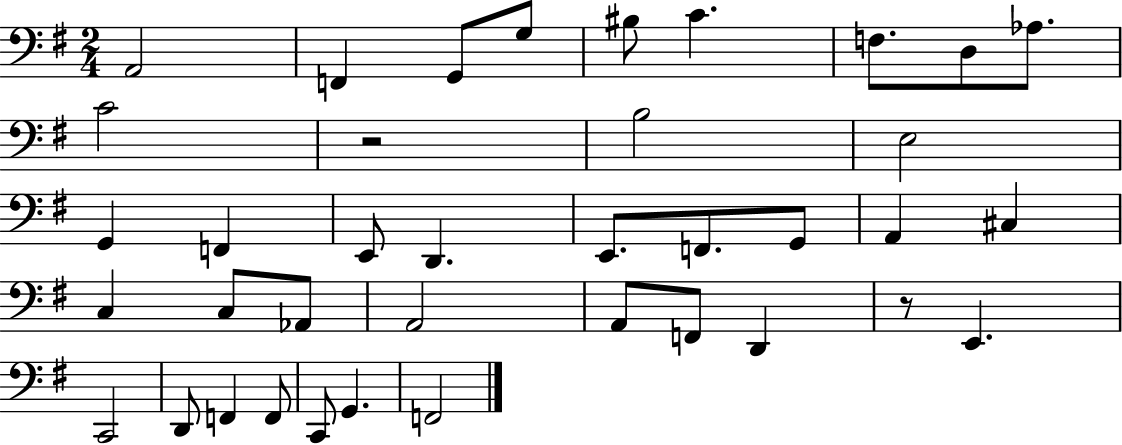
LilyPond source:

{
  \clef bass
  \numericTimeSignature
  \time 2/4
  \key g \major
  a,2 | f,4 g,8 g8 | bis8 c'4. | f8. d8 aes8. | \break c'2 | r2 | b2 | e2 | \break g,4 f,4 | e,8 d,4. | e,8. f,8. g,8 | a,4 cis4 | \break c4 c8 aes,8 | a,2 | a,8 f,8 d,4 | r8 e,4. | \break c,2 | d,8 f,4 f,8 | c,8 g,4. | f,2 | \break \bar "|."
}